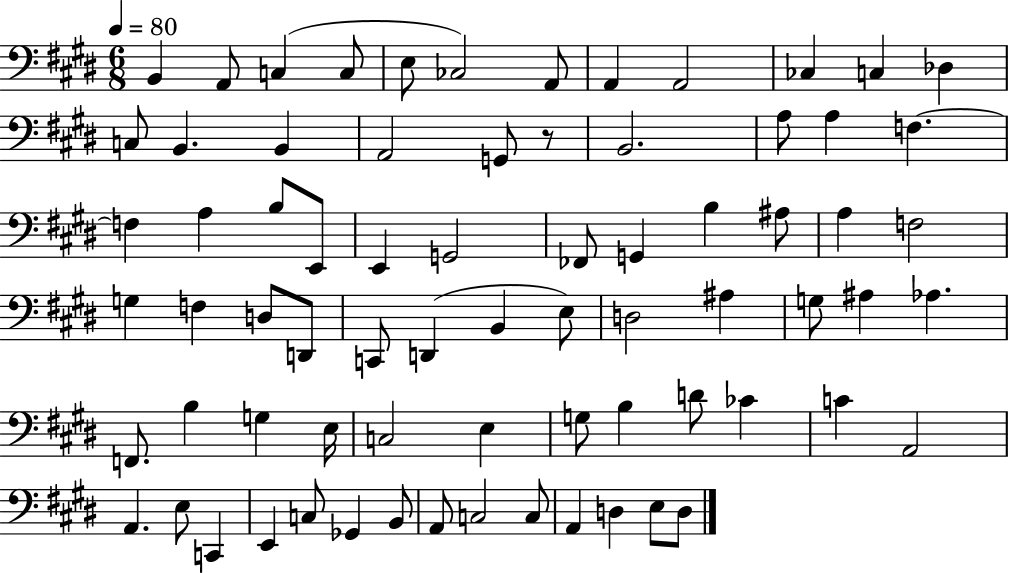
X:1
T:
M:6/8
L:1/8
Q:1/4=80
K:E clef=bass
B,,2 A,, (=C,2 =C, | E, _C,4) A,, | A,,2 A,,4 | _C,2 =C,2 _D,2 |
=C, B,,3 B,,2 | A,,4 =G,, z | B,,6 | A, A,2 =F,3- |
=F,2 A,2 B, E,, | E,,2 =G,,4 | _F,, =G,,2 B,2 ^A, | A,2 =F,4 |
=G,2 =F,2 =D, =D,, | =C,, (=D,,2 B,,2 E,) | =D,4 ^A,2 | =G, ^A,2 _A,3 |
=F,,3/2 B,2 =G,2 E,/2 | =C,4 E,2 | =G, B,2 =D _C2 | =C2 A,,4 |
A,,3 E, =C,,2 | E,,2 =C, _G,,2 B,, | A,, =C,4 =C, | A,,2 =D,2 E, =D, |]